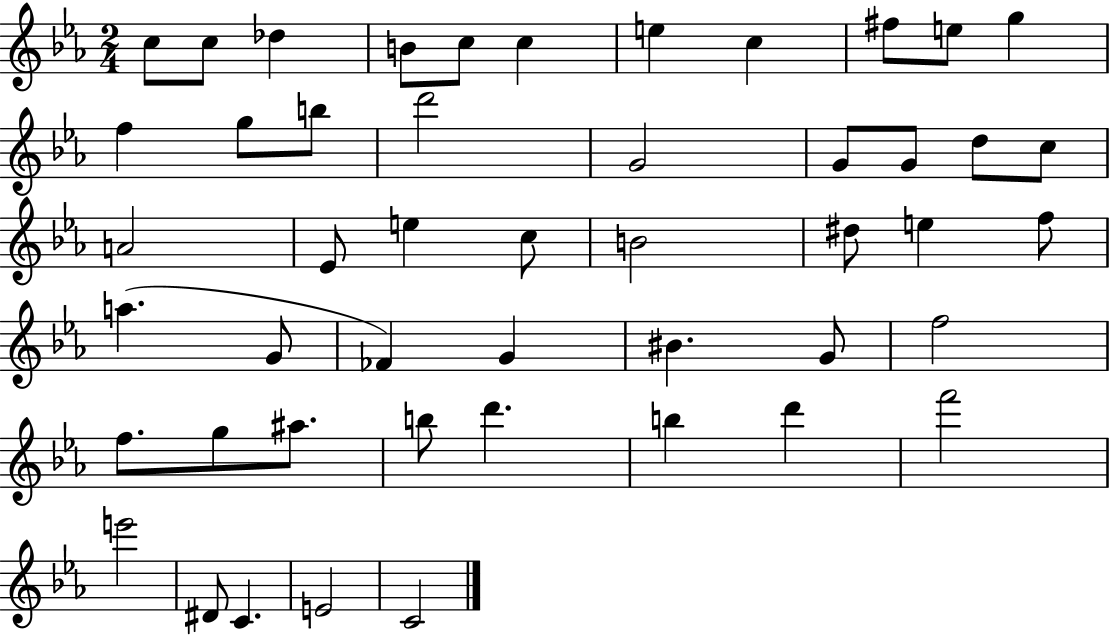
X:1
T:
M:2/4
L:1/8
K:Eb
c c _d2 | =B c c2 | =e2 c2 | ^f =e g2 |
f2 g =b | d'4 | G4 | G G d c |
=A4 | E =e2 c | =B4 | ^d =e2 f |
(=a3 G | _F2) G2 | ^B3 G | f4 |
f3/2 g ^a3/2 | =b d'3 | =b2 d'2 | f'4 |
=e'4 | ^D C3 | =E4 | C4 |]